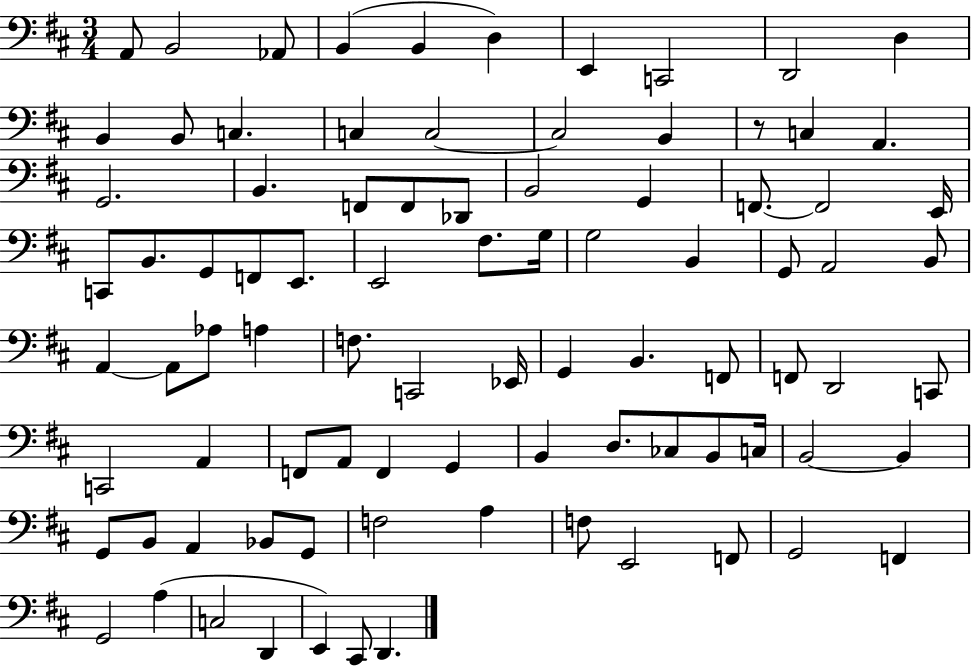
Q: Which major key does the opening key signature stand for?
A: D major